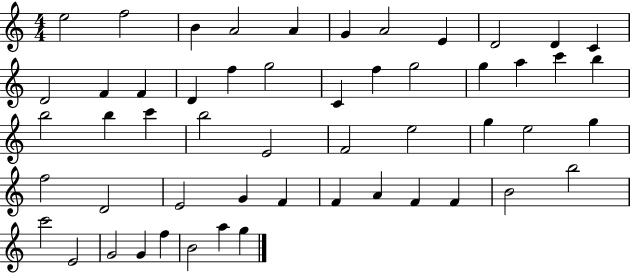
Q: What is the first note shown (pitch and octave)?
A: E5